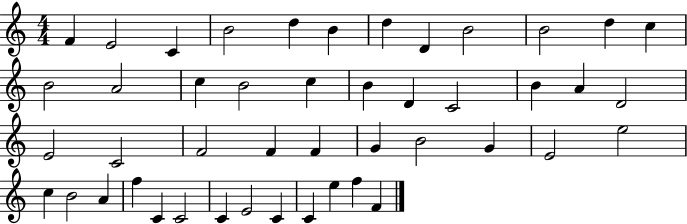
X:1
T:
M:4/4
L:1/8
K:C
F2 E4 C2 | B4 d2 B2 | d2 D2 B4 | B4 d2 c2 |
B4 A4 | c2 B4 c2 | B2 D2 C4 | B2 A2 D4 |
E4 C4 | F4 F2 F2 | G2 B4 G2 | E4 e4 |
c2 B4 A2 | f2 C2 C4 | C2 E4 C2 | C2 e2 f2 F2 |]